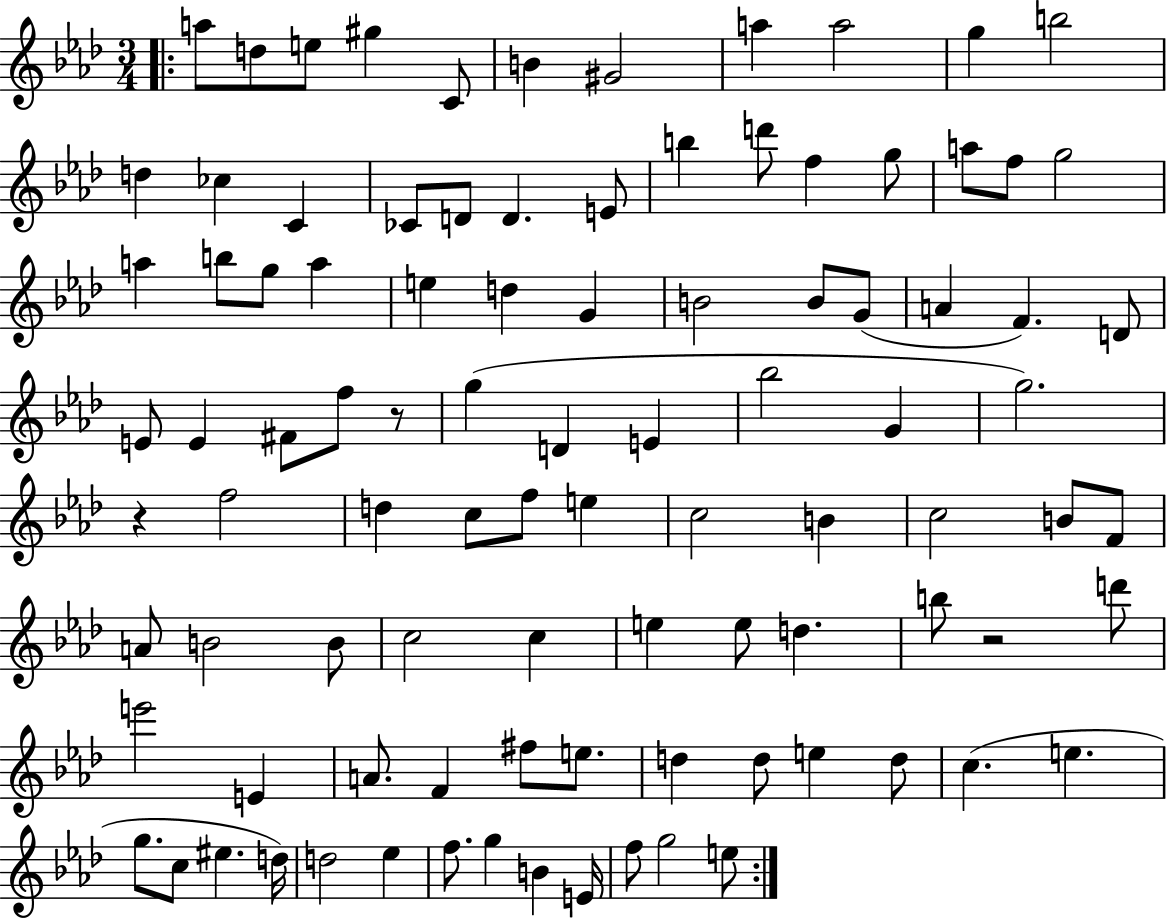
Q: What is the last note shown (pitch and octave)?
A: E5